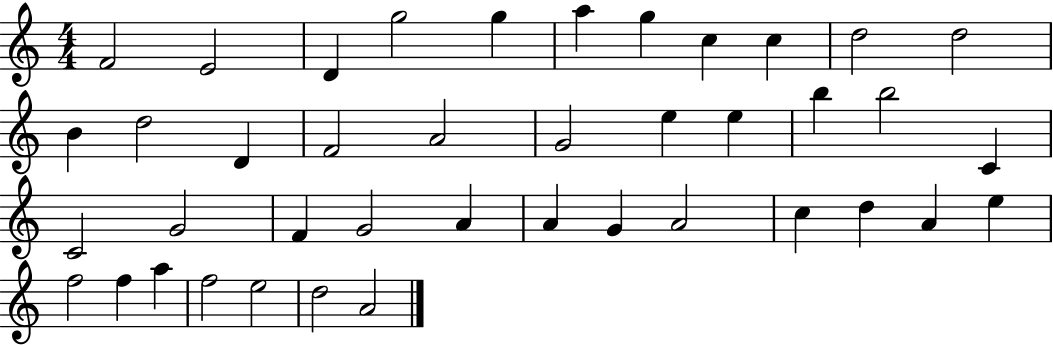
{
  \clef treble
  \numericTimeSignature
  \time 4/4
  \key c \major
  f'2 e'2 | d'4 g''2 g''4 | a''4 g''4 c''4 c''4 | d''2 d''2 | \break b'4 d''2 d'4 | f'2 a'2 | g'2 e''4 e''4 | b''4 b''2 c'4 | \break c'2 g'2 | f'4 g'2 a'4 | a'4 g'4 a'2 | c''4 d''4 a'4 e''4 | \break f''2 f''4 a''4 | f''2 e''2 | d''2 a'2 | \bar "|."
}